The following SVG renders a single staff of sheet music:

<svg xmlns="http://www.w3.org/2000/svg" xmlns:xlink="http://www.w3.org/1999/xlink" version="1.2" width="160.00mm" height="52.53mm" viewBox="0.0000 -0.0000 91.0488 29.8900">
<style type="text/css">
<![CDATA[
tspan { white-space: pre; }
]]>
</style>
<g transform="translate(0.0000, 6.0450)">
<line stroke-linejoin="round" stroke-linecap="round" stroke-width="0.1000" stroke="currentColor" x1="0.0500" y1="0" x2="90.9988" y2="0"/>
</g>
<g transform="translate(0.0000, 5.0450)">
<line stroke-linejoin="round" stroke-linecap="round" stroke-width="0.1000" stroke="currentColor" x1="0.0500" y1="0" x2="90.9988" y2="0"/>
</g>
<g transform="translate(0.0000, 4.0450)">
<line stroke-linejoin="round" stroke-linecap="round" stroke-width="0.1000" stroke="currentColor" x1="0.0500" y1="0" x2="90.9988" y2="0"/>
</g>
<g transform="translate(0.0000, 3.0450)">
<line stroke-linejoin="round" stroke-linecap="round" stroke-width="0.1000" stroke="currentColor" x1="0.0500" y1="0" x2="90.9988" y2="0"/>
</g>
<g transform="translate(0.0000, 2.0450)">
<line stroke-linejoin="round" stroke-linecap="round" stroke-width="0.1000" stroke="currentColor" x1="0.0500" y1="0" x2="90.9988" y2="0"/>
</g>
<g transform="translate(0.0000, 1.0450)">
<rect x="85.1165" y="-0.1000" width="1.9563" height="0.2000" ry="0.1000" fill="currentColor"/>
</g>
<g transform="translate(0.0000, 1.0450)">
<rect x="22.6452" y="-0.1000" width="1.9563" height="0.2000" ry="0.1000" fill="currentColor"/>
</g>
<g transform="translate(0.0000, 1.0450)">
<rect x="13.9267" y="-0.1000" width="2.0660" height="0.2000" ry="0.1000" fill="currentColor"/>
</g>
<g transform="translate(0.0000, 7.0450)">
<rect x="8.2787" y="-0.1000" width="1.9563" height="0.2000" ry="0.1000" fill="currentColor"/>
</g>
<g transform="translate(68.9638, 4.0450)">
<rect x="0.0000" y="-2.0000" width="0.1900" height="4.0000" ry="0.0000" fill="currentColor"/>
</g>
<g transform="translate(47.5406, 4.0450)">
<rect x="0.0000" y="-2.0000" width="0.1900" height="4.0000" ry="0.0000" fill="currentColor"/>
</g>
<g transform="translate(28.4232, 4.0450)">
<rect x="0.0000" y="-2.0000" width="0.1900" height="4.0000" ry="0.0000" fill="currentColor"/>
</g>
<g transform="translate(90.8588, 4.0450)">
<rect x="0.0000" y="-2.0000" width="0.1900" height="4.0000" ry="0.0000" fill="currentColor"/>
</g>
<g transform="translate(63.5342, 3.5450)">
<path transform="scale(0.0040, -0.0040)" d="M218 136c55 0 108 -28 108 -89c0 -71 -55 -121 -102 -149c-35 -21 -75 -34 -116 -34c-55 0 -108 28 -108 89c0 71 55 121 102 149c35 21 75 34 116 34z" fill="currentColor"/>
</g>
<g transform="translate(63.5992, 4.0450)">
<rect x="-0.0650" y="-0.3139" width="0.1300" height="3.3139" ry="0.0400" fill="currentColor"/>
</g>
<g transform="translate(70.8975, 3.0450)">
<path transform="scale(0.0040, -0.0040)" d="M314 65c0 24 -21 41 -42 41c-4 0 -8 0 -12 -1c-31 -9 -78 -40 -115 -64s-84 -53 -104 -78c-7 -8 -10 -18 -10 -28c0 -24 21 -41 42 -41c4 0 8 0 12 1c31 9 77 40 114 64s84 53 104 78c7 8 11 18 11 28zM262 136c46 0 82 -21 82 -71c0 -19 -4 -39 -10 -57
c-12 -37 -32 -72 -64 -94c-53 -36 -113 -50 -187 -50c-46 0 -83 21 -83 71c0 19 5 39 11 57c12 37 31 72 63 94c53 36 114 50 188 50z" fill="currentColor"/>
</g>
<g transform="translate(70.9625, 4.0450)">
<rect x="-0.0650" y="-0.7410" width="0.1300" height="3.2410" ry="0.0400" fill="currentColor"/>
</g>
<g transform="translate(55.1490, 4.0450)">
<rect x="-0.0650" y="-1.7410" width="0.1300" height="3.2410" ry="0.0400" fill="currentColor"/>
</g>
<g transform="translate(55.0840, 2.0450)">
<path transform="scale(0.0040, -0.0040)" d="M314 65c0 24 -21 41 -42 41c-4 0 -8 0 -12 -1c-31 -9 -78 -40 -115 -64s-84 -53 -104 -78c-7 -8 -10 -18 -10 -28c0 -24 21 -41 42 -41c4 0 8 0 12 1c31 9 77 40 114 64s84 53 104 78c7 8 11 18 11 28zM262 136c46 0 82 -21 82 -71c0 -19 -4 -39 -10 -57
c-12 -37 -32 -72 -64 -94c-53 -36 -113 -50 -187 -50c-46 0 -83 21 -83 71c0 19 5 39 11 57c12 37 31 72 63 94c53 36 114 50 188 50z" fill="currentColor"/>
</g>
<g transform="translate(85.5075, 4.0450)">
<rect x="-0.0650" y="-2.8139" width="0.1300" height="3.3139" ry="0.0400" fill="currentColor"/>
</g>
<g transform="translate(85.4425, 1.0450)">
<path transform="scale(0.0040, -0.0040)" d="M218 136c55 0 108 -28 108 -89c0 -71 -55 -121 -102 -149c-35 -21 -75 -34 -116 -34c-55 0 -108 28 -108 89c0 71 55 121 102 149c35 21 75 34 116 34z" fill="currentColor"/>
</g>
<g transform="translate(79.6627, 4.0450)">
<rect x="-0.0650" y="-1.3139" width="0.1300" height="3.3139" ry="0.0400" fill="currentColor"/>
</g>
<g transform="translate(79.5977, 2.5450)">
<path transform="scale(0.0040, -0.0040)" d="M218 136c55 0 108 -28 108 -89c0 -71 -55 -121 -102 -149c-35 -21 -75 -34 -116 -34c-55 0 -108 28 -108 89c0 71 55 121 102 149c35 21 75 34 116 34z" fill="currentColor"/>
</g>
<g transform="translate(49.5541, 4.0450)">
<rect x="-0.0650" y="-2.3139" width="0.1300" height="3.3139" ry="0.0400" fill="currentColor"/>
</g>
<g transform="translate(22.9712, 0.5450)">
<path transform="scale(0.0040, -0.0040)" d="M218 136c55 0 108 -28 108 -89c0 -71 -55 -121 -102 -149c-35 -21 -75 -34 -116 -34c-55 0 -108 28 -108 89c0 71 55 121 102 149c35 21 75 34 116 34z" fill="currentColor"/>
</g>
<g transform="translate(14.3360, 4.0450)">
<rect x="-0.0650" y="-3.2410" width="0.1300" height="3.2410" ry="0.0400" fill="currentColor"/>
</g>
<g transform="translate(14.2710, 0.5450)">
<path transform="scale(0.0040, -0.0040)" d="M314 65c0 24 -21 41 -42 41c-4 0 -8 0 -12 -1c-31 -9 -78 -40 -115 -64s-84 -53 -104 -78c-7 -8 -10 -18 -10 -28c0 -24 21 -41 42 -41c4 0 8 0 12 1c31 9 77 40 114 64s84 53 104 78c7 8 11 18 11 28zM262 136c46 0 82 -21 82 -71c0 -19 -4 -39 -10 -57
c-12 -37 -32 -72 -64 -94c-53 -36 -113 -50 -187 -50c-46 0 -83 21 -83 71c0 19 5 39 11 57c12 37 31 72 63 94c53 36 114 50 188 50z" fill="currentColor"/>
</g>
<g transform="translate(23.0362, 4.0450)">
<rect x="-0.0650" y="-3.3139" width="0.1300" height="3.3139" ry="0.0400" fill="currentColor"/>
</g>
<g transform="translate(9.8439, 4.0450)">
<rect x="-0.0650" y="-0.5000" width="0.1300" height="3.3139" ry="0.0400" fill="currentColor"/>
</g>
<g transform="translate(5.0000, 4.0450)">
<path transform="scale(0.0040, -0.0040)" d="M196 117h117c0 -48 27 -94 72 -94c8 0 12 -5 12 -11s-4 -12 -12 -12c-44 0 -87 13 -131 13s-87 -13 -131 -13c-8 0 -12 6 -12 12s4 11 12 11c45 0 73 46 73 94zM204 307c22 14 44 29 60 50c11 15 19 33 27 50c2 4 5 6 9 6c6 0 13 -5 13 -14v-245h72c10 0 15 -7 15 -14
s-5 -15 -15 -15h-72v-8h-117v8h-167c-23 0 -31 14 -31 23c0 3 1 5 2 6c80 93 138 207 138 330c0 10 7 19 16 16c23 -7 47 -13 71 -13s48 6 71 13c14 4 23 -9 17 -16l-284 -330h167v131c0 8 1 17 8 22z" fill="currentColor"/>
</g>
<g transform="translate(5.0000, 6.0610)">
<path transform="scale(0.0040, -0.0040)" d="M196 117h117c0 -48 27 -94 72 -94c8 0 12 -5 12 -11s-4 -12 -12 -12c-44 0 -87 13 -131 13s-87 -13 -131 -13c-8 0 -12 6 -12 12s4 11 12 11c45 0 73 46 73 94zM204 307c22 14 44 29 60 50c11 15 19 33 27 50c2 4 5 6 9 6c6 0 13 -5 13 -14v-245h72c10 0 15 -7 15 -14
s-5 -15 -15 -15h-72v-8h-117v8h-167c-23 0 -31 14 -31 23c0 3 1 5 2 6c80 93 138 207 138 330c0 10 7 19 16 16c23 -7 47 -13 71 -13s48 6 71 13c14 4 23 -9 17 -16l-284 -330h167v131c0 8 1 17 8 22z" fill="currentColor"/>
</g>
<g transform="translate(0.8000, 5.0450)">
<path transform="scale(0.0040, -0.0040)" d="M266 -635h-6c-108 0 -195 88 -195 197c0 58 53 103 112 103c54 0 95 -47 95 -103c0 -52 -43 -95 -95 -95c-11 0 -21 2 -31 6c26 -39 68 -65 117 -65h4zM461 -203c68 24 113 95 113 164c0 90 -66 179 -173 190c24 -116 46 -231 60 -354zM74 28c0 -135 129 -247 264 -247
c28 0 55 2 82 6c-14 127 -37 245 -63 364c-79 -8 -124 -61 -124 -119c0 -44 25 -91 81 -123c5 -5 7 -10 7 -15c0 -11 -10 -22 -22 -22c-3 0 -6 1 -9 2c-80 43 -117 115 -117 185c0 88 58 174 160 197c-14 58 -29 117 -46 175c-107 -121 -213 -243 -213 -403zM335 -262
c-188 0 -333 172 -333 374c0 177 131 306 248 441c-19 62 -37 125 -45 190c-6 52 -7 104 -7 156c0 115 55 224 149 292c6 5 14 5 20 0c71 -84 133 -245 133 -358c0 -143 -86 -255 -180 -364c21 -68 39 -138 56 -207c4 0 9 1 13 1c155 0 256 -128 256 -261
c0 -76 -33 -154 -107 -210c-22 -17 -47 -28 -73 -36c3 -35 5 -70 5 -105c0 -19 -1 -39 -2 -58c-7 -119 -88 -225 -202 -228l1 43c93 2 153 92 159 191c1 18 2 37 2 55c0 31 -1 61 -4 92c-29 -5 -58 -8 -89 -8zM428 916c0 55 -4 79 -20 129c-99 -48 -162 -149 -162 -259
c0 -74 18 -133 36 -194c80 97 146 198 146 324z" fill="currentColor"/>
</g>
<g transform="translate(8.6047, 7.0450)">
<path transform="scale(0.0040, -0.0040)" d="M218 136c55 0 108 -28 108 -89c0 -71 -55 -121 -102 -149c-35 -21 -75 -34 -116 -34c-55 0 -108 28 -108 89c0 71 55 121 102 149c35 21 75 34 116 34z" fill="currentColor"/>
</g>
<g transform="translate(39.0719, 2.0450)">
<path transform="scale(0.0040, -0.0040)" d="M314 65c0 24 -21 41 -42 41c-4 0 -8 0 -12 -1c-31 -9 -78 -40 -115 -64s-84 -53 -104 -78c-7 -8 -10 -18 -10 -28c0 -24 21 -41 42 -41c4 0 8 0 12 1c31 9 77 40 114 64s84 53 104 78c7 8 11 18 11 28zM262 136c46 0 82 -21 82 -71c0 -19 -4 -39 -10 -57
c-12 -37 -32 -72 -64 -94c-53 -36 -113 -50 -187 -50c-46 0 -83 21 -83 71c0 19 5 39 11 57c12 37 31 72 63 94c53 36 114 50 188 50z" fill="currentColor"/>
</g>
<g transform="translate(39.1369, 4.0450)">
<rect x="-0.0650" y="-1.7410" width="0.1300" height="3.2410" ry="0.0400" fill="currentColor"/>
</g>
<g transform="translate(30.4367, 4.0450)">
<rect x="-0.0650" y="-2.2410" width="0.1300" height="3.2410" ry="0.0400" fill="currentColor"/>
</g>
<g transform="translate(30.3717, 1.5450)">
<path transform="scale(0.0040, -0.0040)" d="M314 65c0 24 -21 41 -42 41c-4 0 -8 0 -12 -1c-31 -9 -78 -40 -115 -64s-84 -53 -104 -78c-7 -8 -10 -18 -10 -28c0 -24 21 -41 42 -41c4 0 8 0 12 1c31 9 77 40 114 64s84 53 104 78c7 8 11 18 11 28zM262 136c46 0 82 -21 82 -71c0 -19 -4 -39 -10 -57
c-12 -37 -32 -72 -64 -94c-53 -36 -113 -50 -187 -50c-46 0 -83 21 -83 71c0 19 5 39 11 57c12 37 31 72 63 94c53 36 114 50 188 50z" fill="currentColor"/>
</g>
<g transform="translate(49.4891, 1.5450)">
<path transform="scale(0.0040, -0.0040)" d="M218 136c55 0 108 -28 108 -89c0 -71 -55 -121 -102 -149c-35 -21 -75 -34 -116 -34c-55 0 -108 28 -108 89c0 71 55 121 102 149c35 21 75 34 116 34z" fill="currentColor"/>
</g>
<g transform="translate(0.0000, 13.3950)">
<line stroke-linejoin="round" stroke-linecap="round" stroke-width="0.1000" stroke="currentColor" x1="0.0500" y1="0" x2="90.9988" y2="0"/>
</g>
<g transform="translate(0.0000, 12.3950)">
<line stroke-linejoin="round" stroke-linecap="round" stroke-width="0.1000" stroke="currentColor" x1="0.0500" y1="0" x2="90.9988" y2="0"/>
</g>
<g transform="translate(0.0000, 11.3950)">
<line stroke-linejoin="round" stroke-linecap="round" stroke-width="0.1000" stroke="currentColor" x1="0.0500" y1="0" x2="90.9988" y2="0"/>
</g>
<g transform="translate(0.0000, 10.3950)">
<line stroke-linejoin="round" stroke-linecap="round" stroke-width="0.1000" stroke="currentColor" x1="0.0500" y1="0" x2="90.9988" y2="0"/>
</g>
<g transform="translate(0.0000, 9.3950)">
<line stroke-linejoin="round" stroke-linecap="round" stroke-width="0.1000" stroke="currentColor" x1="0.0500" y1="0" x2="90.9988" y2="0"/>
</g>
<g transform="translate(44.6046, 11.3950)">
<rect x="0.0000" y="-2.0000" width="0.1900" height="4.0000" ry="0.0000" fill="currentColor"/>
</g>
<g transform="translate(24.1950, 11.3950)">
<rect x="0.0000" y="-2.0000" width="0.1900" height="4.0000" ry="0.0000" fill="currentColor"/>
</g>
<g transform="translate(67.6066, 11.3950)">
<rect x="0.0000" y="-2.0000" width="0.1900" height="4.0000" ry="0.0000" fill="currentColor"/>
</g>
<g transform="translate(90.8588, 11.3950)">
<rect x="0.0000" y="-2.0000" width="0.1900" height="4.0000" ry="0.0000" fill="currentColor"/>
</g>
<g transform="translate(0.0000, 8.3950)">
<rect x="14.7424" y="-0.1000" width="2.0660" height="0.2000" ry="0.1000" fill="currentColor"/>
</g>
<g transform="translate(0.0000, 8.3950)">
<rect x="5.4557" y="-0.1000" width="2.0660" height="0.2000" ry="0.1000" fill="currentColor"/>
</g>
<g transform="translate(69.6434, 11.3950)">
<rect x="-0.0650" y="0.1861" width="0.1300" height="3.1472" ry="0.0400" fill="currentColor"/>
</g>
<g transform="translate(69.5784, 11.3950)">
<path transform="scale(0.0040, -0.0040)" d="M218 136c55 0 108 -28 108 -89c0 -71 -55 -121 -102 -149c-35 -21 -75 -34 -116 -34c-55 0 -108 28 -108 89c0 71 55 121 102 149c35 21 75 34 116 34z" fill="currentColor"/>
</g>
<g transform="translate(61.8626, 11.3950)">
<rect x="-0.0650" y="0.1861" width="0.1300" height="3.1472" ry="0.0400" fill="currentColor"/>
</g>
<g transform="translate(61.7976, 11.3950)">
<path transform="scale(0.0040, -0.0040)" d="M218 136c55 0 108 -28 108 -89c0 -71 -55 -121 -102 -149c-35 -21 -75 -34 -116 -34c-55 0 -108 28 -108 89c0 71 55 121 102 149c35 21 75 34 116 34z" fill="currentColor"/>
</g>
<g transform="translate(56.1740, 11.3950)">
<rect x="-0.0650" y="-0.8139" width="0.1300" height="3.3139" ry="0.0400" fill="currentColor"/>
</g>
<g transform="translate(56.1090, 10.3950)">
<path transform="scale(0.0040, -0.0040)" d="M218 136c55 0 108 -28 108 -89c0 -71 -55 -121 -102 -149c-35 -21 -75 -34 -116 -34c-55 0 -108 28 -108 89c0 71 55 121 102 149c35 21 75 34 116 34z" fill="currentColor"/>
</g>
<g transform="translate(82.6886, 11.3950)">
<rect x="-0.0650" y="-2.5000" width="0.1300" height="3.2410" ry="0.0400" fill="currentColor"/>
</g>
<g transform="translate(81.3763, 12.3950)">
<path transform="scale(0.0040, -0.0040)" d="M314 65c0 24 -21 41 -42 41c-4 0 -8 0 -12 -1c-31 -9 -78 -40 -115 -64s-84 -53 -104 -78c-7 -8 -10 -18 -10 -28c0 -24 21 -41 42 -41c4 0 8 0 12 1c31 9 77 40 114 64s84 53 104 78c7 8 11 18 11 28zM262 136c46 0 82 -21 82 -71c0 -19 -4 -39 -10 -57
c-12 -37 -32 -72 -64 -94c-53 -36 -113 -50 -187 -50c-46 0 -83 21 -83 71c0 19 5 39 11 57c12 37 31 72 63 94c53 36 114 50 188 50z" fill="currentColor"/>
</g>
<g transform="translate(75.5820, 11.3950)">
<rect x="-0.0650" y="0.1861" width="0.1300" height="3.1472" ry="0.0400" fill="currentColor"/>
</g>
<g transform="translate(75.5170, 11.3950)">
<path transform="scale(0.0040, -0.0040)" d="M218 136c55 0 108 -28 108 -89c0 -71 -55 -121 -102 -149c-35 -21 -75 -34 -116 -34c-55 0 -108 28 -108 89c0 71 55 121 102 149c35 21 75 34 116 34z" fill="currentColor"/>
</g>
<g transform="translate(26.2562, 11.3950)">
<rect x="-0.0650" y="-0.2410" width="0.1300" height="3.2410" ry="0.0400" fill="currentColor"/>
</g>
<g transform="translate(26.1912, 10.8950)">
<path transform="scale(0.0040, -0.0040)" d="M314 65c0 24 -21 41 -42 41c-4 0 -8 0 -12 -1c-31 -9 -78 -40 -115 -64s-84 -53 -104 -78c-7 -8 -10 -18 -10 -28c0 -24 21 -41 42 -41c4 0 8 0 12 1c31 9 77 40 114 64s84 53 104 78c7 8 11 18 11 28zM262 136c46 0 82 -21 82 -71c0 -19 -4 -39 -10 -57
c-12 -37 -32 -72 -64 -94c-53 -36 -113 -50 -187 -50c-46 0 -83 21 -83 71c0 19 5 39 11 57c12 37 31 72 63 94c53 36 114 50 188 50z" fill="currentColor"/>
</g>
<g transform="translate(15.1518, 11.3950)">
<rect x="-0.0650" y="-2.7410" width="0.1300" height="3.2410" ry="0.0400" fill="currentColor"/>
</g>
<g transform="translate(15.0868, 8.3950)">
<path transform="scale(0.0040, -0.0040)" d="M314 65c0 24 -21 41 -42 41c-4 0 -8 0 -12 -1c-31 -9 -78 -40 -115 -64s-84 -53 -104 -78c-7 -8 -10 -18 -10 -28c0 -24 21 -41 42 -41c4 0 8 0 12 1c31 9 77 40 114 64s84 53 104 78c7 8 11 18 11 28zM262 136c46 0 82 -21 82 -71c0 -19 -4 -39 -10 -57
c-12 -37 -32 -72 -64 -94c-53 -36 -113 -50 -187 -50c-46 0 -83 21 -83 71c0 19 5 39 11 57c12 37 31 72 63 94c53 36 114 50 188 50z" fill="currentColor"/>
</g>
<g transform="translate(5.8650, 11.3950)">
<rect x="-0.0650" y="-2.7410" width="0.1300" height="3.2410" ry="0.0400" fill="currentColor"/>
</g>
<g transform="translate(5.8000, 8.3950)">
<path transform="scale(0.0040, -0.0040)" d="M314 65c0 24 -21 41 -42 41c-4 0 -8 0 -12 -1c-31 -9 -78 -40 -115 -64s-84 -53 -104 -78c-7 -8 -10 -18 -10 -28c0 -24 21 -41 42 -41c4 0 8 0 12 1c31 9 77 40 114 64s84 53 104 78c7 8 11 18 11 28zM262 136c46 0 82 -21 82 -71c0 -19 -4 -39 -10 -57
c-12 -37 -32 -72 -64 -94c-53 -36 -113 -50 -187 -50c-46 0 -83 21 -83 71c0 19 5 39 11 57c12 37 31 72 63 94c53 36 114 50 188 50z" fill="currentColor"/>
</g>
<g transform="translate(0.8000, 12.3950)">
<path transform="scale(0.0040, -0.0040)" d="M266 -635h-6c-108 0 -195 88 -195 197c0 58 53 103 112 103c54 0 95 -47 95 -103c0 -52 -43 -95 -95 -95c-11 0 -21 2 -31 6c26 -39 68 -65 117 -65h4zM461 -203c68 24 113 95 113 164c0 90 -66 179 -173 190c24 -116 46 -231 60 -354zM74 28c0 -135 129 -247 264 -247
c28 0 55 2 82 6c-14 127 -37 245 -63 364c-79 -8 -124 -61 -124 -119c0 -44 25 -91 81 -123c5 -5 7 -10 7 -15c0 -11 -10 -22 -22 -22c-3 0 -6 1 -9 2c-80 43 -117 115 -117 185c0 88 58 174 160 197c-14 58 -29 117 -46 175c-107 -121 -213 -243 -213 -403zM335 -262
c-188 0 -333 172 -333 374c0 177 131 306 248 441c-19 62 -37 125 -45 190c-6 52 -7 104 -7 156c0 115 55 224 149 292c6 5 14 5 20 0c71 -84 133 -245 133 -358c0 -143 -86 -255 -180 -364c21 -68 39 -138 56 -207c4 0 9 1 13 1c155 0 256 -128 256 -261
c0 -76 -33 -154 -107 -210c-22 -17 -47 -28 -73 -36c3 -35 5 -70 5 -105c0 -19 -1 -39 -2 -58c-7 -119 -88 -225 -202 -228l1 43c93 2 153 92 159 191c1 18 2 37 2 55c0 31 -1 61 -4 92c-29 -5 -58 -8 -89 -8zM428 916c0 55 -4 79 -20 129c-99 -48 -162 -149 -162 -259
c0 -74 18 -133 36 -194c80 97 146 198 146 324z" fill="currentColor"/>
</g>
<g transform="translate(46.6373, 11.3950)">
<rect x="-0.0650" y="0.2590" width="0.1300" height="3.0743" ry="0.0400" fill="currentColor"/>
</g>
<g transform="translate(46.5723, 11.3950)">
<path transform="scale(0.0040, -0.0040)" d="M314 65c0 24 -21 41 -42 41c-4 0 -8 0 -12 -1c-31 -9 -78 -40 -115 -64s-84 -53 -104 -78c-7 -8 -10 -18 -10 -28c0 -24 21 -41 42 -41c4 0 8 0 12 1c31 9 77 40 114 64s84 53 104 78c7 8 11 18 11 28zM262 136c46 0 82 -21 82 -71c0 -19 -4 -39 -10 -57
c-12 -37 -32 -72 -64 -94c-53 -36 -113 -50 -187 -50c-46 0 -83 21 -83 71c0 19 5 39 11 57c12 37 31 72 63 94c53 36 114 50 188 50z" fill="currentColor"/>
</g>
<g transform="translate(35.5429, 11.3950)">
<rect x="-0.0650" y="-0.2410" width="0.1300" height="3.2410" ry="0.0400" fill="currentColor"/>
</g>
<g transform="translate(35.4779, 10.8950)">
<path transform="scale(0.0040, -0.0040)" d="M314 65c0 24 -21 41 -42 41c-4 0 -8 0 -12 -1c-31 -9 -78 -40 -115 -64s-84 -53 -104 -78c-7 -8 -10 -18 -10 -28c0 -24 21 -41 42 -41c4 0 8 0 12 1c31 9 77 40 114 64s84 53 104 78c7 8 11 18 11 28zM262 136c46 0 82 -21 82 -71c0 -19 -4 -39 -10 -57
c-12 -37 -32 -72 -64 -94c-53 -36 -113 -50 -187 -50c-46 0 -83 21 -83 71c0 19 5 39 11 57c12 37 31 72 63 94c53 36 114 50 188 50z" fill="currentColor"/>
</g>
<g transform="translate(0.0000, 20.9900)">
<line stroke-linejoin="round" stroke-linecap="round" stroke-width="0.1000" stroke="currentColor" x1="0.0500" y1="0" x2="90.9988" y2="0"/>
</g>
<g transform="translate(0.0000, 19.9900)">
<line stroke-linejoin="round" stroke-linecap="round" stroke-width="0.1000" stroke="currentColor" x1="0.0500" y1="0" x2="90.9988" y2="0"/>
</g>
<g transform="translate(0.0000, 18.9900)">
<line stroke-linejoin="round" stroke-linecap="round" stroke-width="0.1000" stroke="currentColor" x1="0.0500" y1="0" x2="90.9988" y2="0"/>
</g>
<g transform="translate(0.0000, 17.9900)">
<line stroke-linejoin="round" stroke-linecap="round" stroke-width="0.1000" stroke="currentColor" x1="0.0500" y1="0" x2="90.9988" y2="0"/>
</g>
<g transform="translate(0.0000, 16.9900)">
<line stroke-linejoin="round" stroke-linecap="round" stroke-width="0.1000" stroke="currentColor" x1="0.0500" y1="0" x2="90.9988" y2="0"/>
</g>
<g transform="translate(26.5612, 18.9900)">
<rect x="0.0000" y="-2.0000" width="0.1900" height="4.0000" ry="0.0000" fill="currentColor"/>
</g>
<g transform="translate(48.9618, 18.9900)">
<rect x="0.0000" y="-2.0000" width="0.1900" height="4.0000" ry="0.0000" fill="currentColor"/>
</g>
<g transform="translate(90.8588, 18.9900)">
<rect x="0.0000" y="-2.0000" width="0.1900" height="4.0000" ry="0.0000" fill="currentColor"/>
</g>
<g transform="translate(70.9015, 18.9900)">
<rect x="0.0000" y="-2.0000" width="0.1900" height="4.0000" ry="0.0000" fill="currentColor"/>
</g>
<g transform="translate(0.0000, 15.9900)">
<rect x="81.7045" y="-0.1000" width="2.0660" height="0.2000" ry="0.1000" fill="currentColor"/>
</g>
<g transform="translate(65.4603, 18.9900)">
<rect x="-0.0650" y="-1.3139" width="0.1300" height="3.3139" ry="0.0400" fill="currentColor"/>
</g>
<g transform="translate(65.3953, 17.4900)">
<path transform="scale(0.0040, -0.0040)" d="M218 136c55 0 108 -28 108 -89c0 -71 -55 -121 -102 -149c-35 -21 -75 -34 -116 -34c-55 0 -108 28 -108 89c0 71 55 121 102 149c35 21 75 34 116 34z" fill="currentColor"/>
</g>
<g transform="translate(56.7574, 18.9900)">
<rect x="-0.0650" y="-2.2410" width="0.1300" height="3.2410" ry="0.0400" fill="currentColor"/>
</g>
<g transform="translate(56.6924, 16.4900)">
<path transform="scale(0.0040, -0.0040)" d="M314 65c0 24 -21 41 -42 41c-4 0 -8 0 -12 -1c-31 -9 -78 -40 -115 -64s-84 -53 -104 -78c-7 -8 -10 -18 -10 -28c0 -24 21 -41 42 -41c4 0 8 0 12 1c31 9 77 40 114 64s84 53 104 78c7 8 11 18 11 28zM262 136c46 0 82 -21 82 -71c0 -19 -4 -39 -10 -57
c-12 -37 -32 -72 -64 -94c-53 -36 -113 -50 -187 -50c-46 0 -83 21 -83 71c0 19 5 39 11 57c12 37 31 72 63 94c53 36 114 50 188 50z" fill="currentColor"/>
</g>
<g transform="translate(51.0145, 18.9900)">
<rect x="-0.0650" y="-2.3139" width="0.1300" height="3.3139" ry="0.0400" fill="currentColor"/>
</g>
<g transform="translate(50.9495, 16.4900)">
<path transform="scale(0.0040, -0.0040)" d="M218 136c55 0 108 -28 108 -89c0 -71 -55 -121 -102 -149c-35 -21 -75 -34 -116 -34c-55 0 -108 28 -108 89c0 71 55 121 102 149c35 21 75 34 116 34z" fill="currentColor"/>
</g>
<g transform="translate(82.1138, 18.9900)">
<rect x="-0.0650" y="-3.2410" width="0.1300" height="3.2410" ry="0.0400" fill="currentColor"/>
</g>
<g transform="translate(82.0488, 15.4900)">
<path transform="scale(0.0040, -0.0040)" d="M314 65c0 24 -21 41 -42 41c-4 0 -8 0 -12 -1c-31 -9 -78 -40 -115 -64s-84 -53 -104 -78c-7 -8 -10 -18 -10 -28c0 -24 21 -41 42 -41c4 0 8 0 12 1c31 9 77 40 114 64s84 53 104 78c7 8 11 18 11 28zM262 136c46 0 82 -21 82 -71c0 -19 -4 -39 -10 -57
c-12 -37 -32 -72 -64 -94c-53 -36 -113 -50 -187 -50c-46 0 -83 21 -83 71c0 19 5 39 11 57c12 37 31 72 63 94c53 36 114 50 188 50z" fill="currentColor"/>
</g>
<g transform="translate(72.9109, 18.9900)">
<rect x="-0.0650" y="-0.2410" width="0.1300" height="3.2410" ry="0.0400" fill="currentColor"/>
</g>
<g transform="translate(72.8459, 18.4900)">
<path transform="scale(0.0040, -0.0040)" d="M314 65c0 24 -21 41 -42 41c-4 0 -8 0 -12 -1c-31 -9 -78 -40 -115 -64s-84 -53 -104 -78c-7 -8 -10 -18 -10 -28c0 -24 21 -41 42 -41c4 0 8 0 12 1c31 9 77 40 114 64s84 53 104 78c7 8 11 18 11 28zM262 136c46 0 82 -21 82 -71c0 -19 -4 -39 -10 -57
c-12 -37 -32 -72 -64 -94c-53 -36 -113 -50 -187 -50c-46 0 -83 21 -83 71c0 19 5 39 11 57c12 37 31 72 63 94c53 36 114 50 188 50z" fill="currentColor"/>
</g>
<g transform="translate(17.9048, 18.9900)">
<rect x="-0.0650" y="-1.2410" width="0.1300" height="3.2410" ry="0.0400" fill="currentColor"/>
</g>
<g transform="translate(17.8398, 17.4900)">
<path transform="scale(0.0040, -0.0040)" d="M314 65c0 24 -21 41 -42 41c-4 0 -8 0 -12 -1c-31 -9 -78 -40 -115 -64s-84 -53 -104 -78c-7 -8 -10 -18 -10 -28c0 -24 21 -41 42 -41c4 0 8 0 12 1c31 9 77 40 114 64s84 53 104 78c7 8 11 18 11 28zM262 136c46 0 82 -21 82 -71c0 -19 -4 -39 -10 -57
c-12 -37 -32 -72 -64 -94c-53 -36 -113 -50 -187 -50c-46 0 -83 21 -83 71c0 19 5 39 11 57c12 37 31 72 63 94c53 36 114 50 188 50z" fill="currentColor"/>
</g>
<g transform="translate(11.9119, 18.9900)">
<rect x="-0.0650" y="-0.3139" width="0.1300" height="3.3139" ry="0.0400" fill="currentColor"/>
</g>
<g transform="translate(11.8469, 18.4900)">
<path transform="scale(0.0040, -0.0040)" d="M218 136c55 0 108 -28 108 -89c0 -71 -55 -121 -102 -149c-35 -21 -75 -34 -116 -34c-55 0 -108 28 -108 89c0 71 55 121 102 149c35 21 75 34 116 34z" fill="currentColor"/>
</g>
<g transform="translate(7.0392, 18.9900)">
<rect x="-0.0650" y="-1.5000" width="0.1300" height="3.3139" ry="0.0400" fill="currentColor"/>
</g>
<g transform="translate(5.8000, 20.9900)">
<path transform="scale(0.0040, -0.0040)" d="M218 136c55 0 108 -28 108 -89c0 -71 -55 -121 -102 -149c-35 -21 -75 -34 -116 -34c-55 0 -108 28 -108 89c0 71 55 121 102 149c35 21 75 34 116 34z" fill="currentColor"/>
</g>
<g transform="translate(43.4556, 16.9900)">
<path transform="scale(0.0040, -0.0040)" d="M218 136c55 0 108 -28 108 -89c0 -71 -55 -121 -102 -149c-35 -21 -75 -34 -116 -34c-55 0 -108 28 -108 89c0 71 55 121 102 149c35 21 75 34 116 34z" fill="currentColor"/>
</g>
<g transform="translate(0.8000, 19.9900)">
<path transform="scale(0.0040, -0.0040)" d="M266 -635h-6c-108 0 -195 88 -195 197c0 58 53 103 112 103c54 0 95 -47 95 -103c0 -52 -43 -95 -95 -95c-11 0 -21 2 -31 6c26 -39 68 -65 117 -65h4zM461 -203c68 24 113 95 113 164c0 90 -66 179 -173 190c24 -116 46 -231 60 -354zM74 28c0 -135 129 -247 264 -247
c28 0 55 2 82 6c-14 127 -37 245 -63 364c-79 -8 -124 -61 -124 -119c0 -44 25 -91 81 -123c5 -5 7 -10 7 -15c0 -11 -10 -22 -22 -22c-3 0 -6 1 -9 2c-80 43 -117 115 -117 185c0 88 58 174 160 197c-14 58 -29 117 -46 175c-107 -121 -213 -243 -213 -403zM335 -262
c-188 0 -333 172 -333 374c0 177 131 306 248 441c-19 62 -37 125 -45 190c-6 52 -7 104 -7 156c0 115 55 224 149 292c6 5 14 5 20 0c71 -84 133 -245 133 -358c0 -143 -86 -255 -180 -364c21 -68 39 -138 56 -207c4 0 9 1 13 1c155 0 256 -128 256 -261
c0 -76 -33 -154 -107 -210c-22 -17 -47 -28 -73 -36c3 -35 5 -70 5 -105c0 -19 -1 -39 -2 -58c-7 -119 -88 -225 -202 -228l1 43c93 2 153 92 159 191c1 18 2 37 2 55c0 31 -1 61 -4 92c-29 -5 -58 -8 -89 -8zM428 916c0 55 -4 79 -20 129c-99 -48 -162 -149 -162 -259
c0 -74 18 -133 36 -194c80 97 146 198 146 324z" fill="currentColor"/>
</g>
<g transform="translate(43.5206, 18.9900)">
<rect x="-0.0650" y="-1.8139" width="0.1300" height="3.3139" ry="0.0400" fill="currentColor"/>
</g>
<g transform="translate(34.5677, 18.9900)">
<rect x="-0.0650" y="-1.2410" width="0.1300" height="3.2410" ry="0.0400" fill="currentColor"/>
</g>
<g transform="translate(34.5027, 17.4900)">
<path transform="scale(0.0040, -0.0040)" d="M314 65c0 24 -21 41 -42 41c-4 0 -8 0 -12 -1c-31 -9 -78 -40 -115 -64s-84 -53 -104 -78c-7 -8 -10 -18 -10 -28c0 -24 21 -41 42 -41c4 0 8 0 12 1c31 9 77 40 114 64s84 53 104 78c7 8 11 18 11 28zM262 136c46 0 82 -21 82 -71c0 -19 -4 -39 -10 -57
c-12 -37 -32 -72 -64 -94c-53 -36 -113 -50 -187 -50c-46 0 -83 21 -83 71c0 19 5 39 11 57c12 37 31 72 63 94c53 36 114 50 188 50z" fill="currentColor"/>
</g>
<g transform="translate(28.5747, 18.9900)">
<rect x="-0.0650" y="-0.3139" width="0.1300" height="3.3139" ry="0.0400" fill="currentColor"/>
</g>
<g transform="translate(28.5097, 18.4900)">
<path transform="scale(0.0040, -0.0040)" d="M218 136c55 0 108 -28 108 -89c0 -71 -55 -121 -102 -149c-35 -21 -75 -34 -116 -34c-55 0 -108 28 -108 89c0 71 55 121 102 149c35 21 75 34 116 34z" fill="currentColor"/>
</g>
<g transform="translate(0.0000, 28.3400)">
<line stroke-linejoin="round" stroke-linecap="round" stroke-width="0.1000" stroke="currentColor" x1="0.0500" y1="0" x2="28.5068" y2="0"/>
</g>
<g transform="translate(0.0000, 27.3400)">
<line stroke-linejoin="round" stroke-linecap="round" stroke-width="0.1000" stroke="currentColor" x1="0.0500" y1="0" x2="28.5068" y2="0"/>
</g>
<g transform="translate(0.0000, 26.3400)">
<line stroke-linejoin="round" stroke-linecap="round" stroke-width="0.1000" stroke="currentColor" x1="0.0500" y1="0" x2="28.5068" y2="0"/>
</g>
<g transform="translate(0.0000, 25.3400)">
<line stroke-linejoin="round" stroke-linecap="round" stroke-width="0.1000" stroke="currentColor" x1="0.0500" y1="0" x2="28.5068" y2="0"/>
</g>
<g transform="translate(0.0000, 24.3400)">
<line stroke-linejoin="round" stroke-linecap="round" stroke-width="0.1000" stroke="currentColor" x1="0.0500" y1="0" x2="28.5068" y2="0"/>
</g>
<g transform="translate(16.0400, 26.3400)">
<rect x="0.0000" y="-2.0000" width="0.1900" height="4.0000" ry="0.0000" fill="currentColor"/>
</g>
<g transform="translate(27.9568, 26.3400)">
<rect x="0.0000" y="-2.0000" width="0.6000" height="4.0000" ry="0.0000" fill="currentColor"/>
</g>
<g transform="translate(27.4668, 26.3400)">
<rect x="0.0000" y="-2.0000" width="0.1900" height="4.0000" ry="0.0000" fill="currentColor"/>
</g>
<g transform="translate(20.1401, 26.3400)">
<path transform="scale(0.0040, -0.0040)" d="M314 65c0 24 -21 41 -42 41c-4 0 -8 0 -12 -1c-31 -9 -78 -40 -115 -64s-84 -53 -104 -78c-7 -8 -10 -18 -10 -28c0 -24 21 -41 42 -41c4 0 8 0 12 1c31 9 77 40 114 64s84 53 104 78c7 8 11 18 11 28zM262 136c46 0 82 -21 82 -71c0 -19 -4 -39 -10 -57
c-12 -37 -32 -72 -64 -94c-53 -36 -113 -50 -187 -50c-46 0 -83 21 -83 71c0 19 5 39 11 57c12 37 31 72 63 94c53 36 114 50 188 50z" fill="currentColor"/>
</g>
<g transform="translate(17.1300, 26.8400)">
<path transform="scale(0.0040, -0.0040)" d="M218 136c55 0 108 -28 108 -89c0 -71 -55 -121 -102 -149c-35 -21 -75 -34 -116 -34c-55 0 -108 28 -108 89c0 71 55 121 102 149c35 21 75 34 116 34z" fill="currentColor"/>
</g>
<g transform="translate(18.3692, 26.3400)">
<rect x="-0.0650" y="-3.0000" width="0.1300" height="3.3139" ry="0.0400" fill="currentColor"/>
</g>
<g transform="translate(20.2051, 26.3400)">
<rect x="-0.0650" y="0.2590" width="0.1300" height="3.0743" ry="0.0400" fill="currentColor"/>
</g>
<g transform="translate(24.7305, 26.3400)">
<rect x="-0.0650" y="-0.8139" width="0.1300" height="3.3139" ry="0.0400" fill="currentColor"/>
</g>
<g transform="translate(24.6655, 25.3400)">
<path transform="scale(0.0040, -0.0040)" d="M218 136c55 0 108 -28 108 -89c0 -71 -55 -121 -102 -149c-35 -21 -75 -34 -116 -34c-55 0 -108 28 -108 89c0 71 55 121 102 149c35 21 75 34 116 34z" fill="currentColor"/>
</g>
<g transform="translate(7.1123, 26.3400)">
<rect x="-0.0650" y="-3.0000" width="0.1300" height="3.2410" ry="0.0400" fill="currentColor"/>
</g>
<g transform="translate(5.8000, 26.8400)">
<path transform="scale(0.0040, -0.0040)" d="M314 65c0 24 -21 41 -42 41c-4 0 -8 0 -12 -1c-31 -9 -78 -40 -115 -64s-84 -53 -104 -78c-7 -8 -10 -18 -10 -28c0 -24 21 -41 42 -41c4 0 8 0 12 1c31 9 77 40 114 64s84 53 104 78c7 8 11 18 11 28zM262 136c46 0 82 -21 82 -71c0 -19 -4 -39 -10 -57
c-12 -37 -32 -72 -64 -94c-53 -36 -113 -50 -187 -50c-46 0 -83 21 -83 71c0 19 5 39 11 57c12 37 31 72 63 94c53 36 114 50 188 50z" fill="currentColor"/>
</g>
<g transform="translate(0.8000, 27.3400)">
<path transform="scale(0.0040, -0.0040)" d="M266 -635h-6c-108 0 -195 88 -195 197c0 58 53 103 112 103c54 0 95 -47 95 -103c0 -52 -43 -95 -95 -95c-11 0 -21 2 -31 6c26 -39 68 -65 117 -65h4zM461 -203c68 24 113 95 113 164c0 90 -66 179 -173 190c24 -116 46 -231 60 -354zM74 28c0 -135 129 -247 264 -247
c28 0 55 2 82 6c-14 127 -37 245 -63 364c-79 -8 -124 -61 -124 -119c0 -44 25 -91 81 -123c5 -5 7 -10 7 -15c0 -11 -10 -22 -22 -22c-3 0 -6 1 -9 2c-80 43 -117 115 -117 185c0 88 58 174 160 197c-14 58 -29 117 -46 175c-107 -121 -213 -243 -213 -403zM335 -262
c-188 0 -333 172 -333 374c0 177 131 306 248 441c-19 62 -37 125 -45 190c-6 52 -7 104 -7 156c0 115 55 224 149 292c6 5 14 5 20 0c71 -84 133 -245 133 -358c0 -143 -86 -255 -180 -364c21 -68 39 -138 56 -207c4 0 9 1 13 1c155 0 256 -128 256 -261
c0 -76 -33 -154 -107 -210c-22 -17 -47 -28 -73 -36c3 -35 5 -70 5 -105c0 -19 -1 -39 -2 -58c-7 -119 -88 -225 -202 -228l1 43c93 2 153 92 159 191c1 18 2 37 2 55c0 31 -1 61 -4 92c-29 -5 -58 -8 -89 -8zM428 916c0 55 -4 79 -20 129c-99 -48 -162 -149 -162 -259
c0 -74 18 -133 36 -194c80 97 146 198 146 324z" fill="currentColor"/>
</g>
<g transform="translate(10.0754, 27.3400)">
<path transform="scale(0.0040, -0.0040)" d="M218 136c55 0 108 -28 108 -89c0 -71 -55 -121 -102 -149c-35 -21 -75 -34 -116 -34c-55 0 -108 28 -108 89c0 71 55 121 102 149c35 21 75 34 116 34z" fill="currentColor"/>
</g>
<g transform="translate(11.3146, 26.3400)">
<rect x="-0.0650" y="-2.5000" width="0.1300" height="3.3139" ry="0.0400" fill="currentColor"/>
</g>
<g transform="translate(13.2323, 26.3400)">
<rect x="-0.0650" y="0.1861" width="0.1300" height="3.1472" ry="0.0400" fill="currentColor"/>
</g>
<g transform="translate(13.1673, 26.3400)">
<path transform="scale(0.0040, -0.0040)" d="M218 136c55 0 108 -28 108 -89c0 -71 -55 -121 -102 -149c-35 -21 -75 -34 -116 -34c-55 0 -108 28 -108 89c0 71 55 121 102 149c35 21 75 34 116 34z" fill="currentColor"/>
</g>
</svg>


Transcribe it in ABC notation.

X:1
T:
M:4/4
L:1/8
K:C
C2 b4 b2 | g4 f4 | g2 f4 c2 | d4 e2 a2 |
a4 a4 | c4 c4 | B4 d2 B2 | B2 B2 G4 |
E2 c2 e4 | c2 e4 f2 | g2 g4 e2 | c4 b4 |
A4 G2 B2 | A2 B4 d2 |]